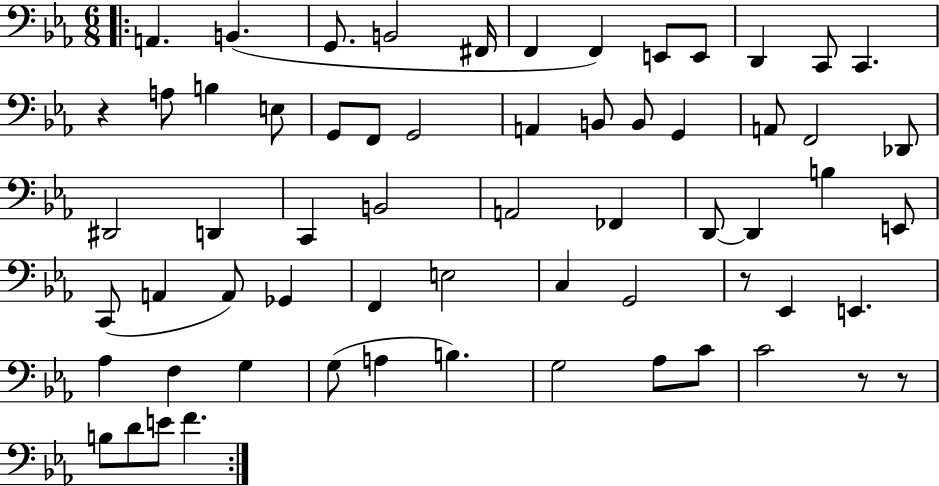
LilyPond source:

{
  \clef bass
  \numericTimeSignature
  \time 6/8
  \key ees \major
  \repeat volta 2 { \bar ".|:" a,4. b,4.( | g,8. b,2 fis,16 | f,4 f,4) e,8 e,8 | d,4 c,8 c,4. | \break r4 a8 b4 e8 | g,8 f,8 g,2 | a,4 b,8 b,8 g,4 | a,8 f,2 des,8 | \break dis,2 d,4 | c,4 b,2 | a,2 fes,4 | d,8~ d,4 b4 e,8 | \break c,8( a,4 a,8) ges,4 | f,4 e2 | c4 g,2 | r8 ees,4 e,4. | \break aes4 f4 g4 | g8( a4 b4.) | g2 aes8 c'8 | c'2 r8 r8 | \break b8 d'8 e'8 f'4. | }
}